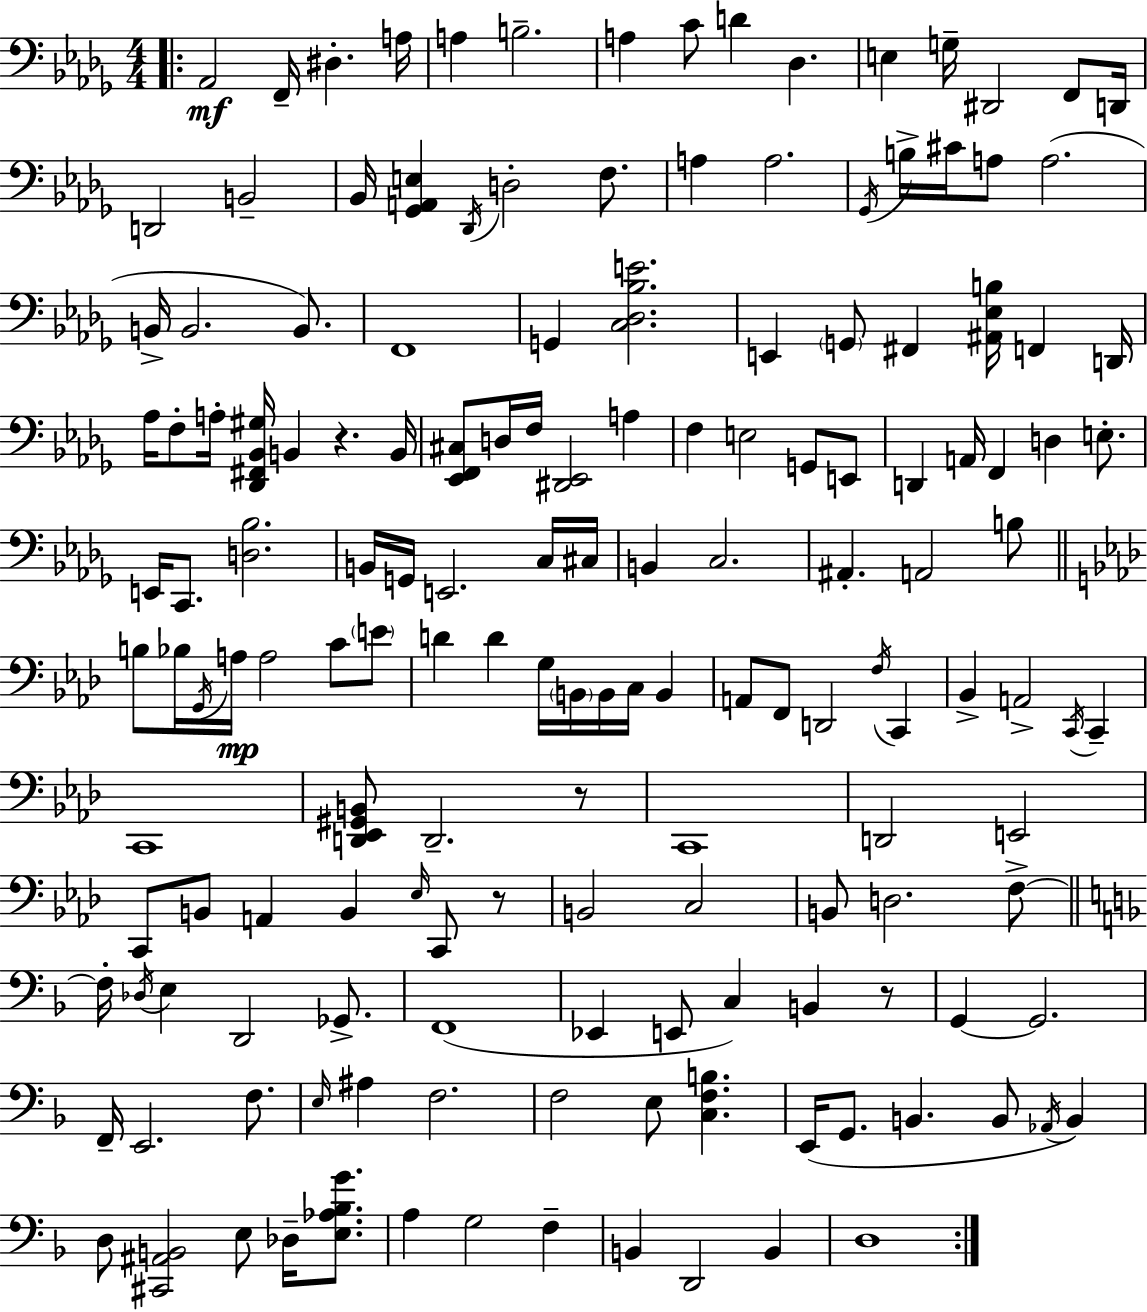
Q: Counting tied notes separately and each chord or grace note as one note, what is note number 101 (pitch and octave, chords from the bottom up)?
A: C2